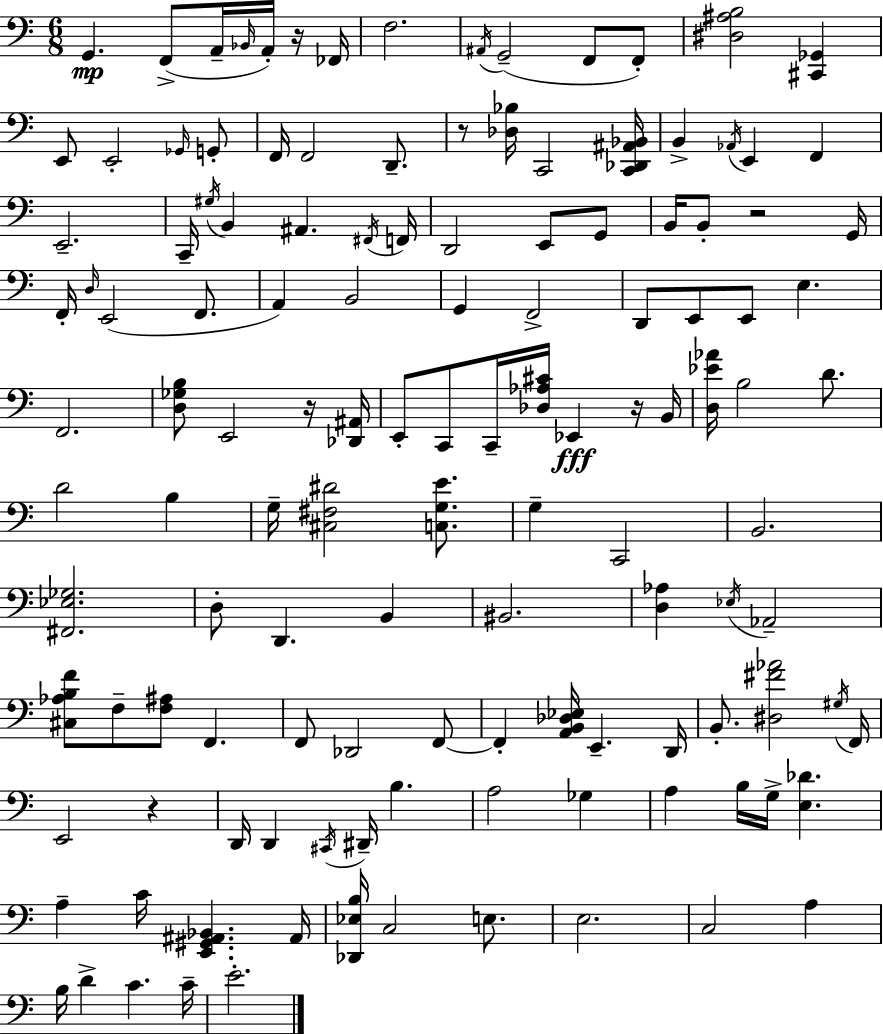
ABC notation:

X:1
T:
M:6/8
L:1/8
K:C clef=bass
!mp!G,,3 (!accent!F,, !tenuto!A,,/2 {_B,,/2} .A,,/2) z/2 _F,,/2 | F,6 | {/^A,,/2} (!tenuto!G,,4 F,, .F,,) | [^D,^A,B,]4 [^C,,_G,,]2 |
E,, .E,,4 {_G,,/2} .=G,, | F,,/2 F,,4 !tenuto!D,,3/2 | z [_D,_B,]/2 C,,4 [C,,_D,,^A,,_B,,]/2 | !accent!B,,2 {/_A,,/2} E,,2 F,,2 |
!tenuto!E,,6 | !tenuto!C,,/2 {/^G,/2} B,,2 ^A,,3 {/^F,,/2} =F,,/2 | D,,4 E,, G,, | B,,/2 .B,, z4 G,,/2 |
.F,,/2 {D,/2} (E,,4 F,,3/2 | A,,2) B,,4 | G,,2 !accent!F,,4 | D,, E,, E,, E,3 |
F,,6 | [D,_G,B,] E,,4 z/2 [_D,,^A,,]/2 | .E,, C,, !tenuto!C,,/2 [_D,_A,^C]/2 !fff!_E,,2 z/2 B,,/2 | [D,_E_A]/2 B,4 D3/2 |
D4 B,2 | !tenuto!G,/2 [^C,^F,^D]4 [=C,G,E]3/2 | !tenuto!G,2 C,,4 | B,,6 |
[^F,,_E,_G,]6 | .D, D,,3 B,,2 | ^B,,6 | [D,_A,]2 {/_E,/2} !tenuto!_A,,4 |
[^C,_A,B,F] !tenuto!F, [F,^A,] F,,3 | F,, _D,,4 F,,- | .F,,2 [A,,B,,_D,_E,]/2 !tenuto!=E,,3 =D,,/2 | .B,,3/2 [^D,^F_A]4 {/^G,/2} =F,,/2 |
E,,4 z2 | D,,/2 D,,2 {/^C,,/2} !tenuto!^D,,/2 B,3 | A,4 _G,2 | A,2 B,/2 !accent!G,/2 [E,_D]3 |
!tenuto!A,2 C/2 [E,,^G,,^A,,_B,,]3 ^A,,/2 | [_D,,_E,B,]/2 C,4 =E,3/2 | E,6 | C,4 A,2 |
B,/2 !accent!D2 C3 !tenuto!C/2 | .E6 |]